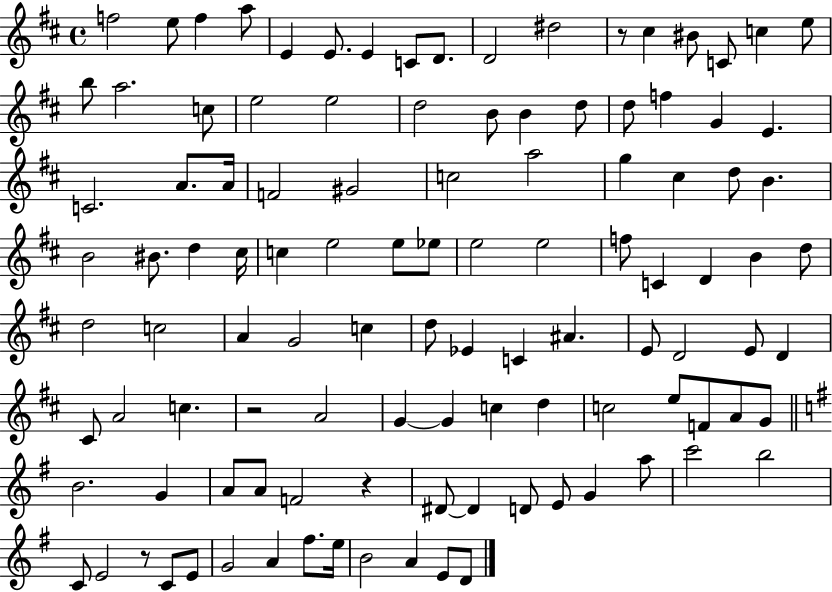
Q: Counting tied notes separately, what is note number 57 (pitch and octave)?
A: C5